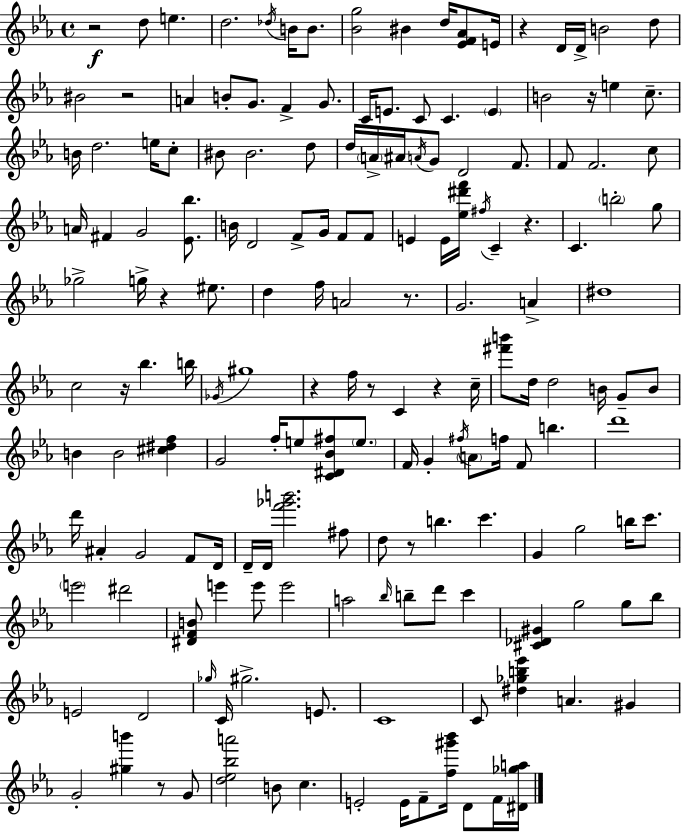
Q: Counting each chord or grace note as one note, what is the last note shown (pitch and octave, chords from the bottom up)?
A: [D#4,Gb5,A5]